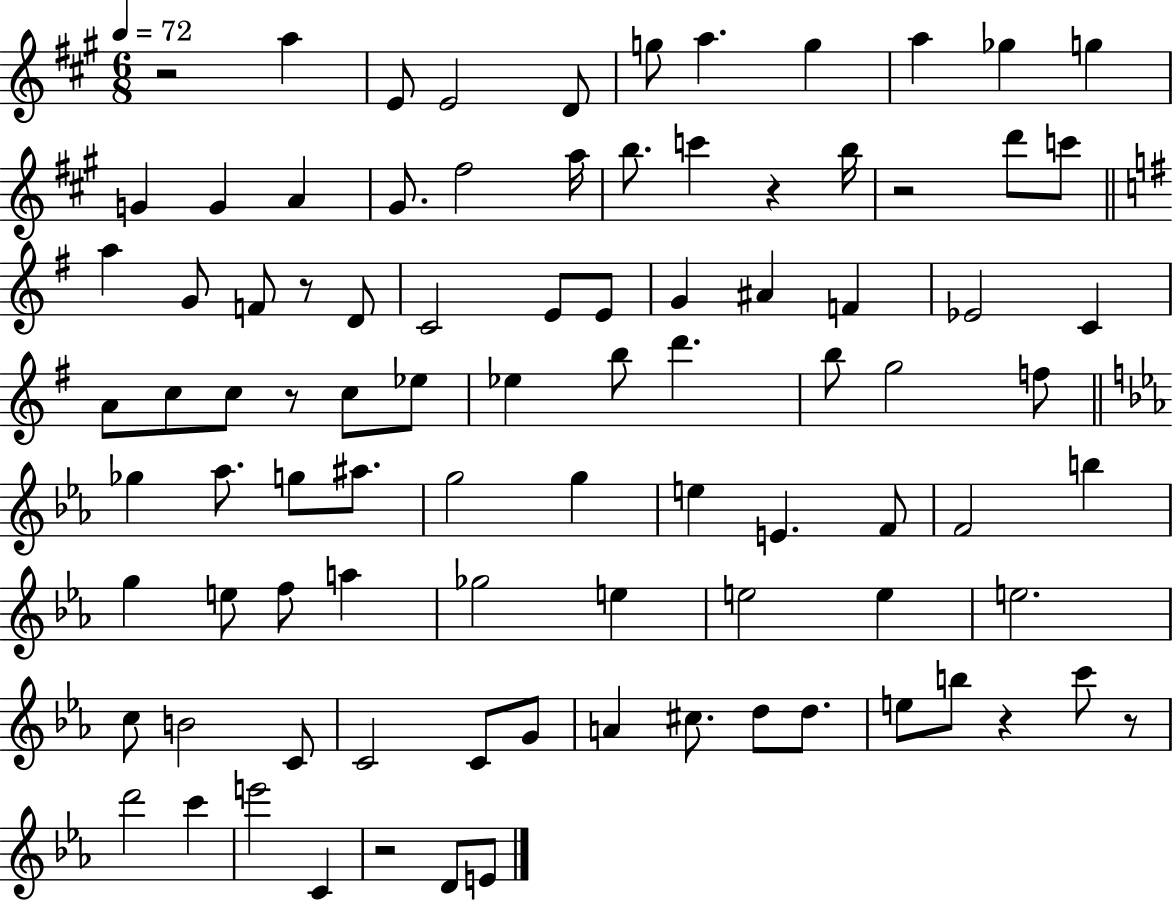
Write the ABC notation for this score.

X:1
T:
M:6/8
L:1/8
Q:1/4=72
K:A
z4 a2 | E E4 D | =g a3 =g2 | a2 _g2 =g2 |
=G2 =G2 A2 | G3/2 f4 a/2 | b3/2 =c'2 z2 b/2 | z4 d' =c' ||
K:Em
a2 G =F z D | C4 E E | G2 ^A2 =F2 | _E4 C2 |
A c c z c _e | _e2 b d'3 | b g4 =f ||
K:Eb
_g2 a3/2 =g ^a3/2 | g4 g2 | =e2 =E3 F | F4 =b2 |
g2 =e f =a2 | _g4 =e2 | =e4 =e2 | =e6 |
c =B4 C | C4 C G | =A2 ^c3/2 d d3/2 | =e =b z2 c' z |
d'4 c'2 | =e'4 C2 | z4 D =E |]